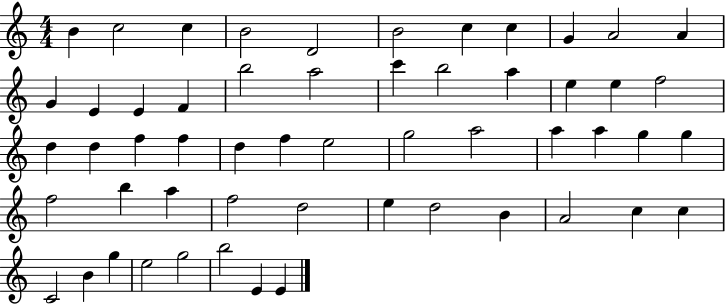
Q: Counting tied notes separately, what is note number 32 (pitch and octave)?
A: A5